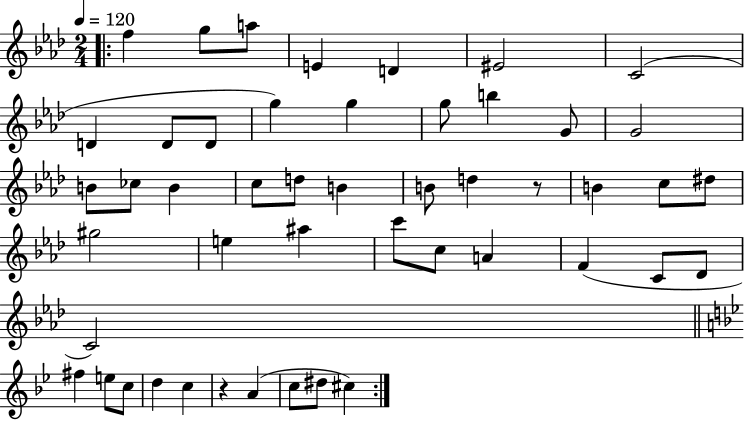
X:1
T:
M:2/4
L:1/8
Q:1/4=120
K:Ab
|: f2 g =a | =E2 =D2 | ^E4 | (C4 |
=D2 =D =D | g2) g2 | g =b2 G | G4 |
=B _c =B2 | c =d =B2 | =B =d2 z | =B2 c ^d |
^g4 | =e2 ^a2 | c' c =A2 | (F2 C D |
C4) ||
K:Gm
^f2 =e c | d2 c2 | z2 (A2 | c ^d ^c2) :|